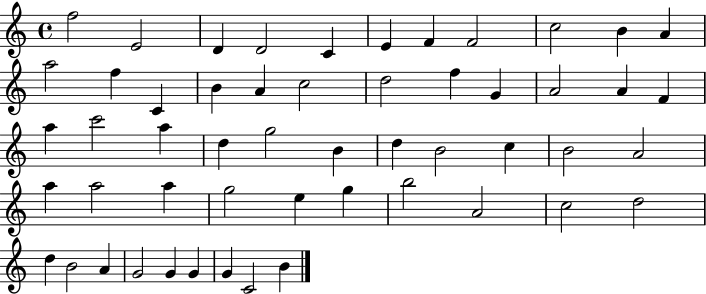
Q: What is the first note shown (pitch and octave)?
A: F5